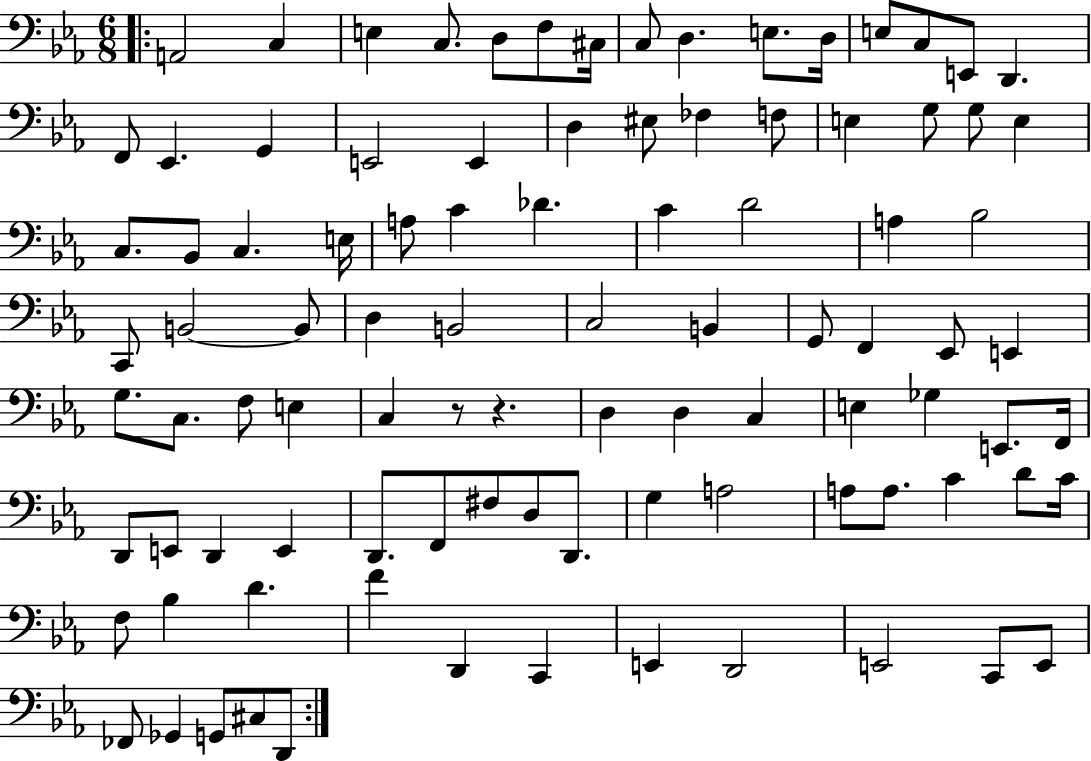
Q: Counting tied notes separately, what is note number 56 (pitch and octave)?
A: D3